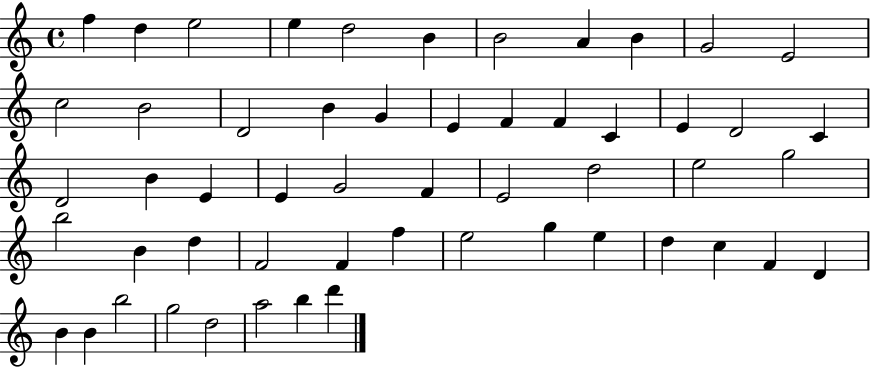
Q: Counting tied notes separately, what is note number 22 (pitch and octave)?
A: D4